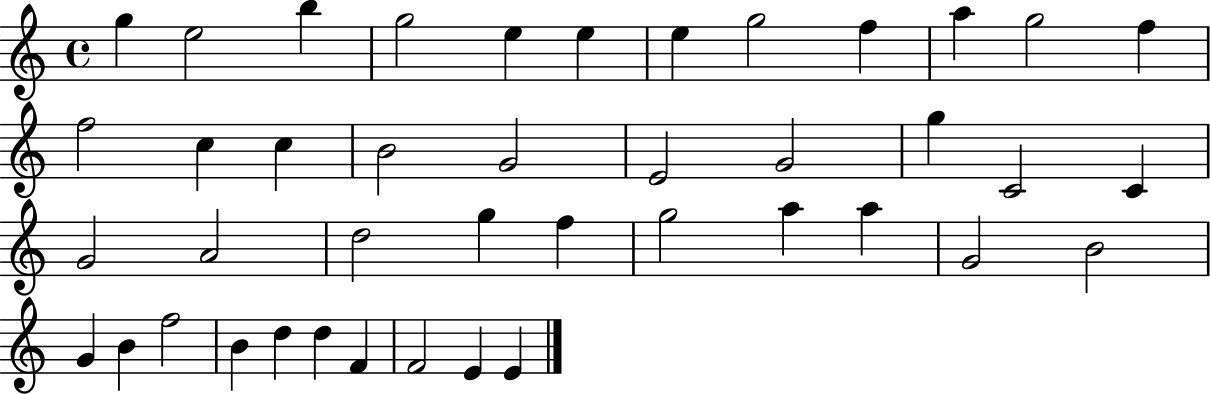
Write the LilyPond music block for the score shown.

{
  \clef treble
  \time 4/4
  \defaultTimeSignature
  \key c \major
  g''4 e''2 b''4 | g''2 e''4 e''4 | e''4 g''2 f''4 | a''4 g''2 f''4 | \break f''2 c''4 c''4 | b'2 g'2 | e'2 g'2 | g''4 c'2 c'4 | \break g'2 a'2 | d''2 g''4 f''4 | g''2 a''4 a''4 | g'2 b'2 | \break g'4 b'4 f''2 | b'4 d''4 d''4 f'4 | f'2 e'4 e'4 | \bar "|."
}